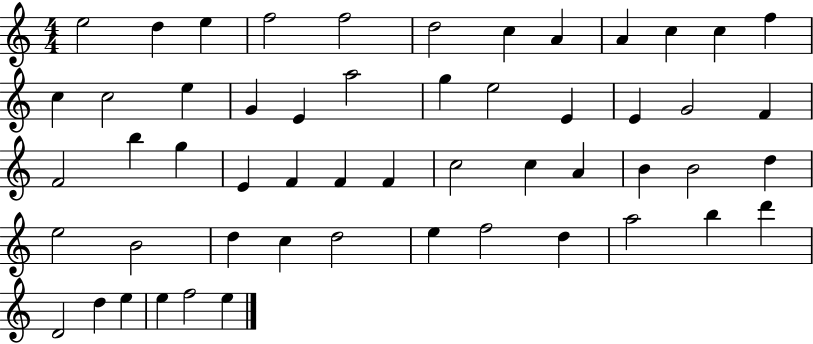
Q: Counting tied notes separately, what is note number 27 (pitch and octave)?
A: G5